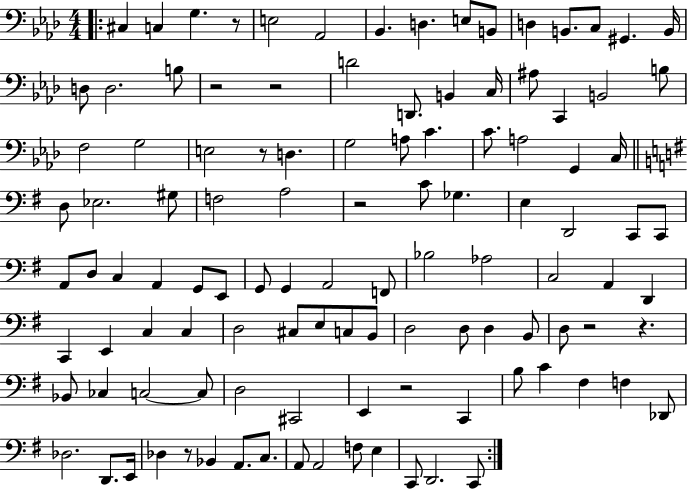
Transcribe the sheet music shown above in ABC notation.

X:1
T:
M:4/4
L:1/8
K:Ab clef=bass
|: ^C,2 =C,2 G,3 z | =E,4 A,,4 | B,,3 =D,3 =E, =B,, | =D,2 =B,,3/2 C, ^G,,3 =B,,/2 |
=D, =D,6 =B, | z4 z4 | =D4 =D,,3/2 =B,,2 C,/2 | ^A, C,,2 =B,,4 =B, |
F,4 G,4 | =E,4 z =D,3 | G,4 =A, C3 | C3/2 =A,4 G,,2 C,/2 ||
K:G clef=bass
D, _E,6 ^G, | =F,4 A,4 | z4 C _G,3 | E,2 D,,4 C,, C,, |
A,, D, C,2 A,,2 G,, E,, | G,, G,,2 A,,4 =F,, | _B,4 _A,4 | C,4 A,,2 D,,2 |
C,,2 E,,2 C,2 C,2 | D,4 ^C, E, =C, B,, | D,4 D, D,2 B,, | D, z4 z3 |
_B,, _C,2 =C,4- =C, | D,4 ^C,,4 | E,,2 z4 C,,2 | B, C2 F,2 =F,2 _D,, |
_D,6 =D,,3/2 E,,/2 | _D,2 z _B,,2 A,,3/2 C,3/2 | A,, A,,4 =F, E,2 | C,, D,,6 C,, :|